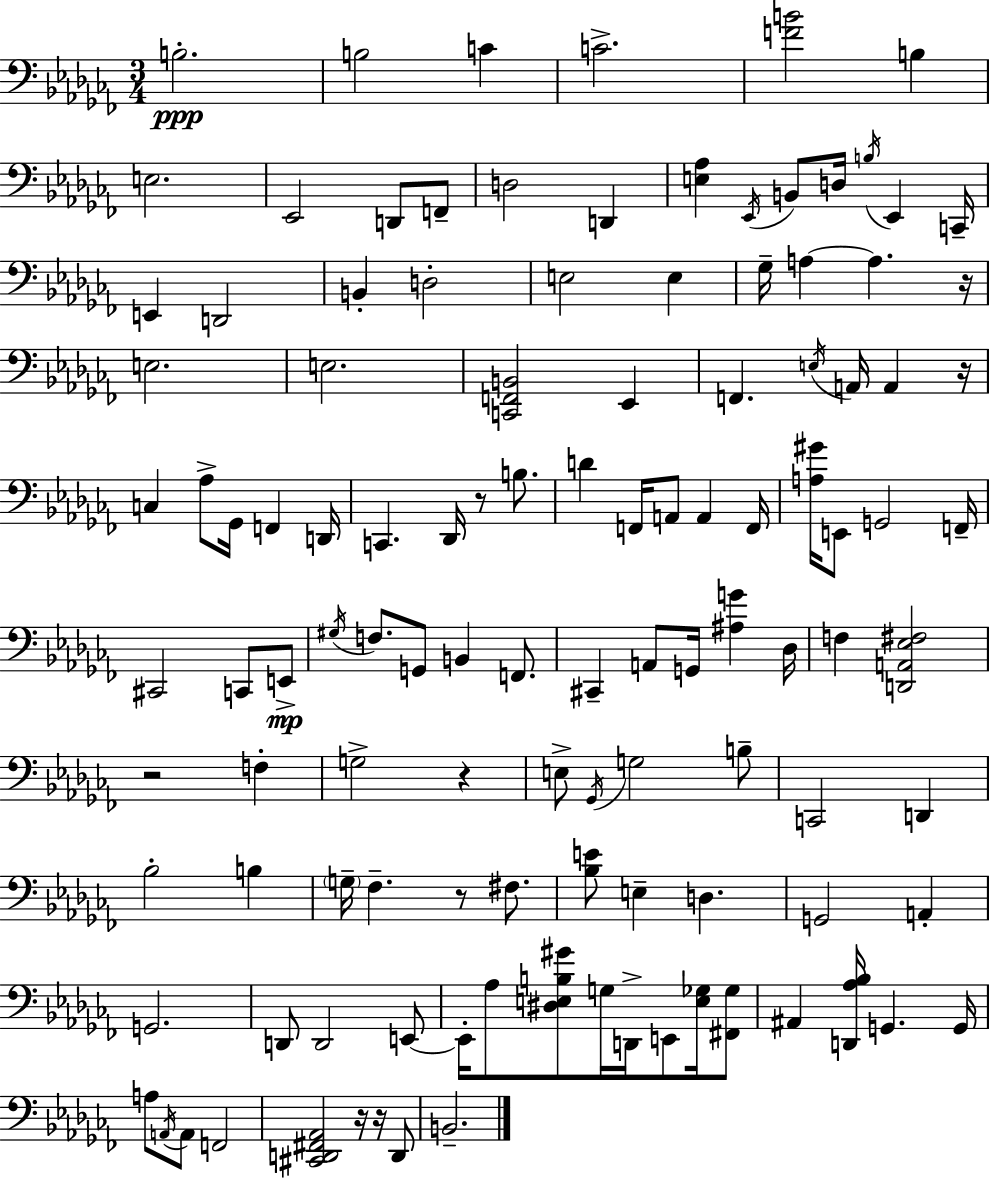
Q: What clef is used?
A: bass